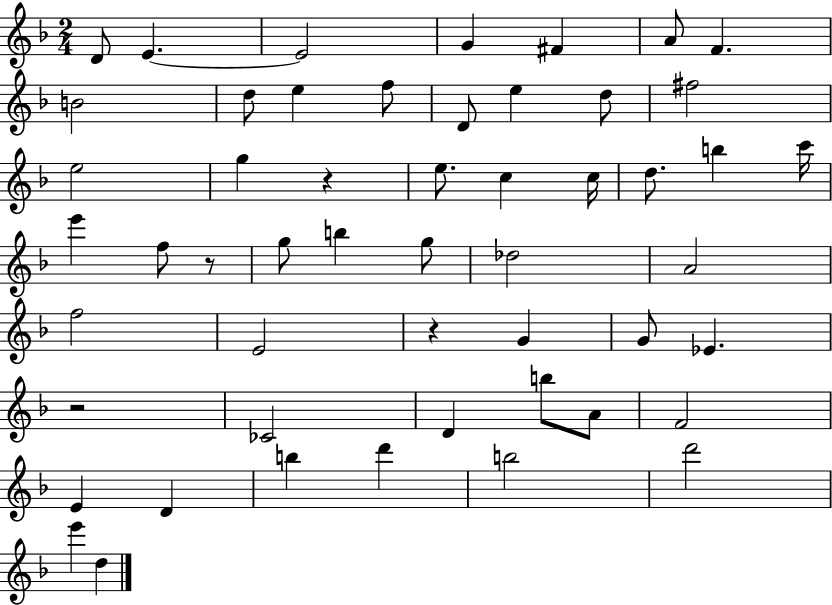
D4/e E4/q. E4/h G4/q F#4/q A4/e F4/q. B4/h D5/e E5/q F5/e D4/e E5/q D5/e F#5/h E5/h G5/q R/q E5/e. C5/q C5/s D5/e. B5/q C6/s E6/q F5/e R/e G5/e B5/q G5/e Db5/h A4/h F5/h E4/h R/q G4/q G4/e Eb4/q. R/h Cb4/h D4/q B5/e A4/e F4/h E4/q D4/q B5/q D6/q B5/h D6/h E6/q D5/q